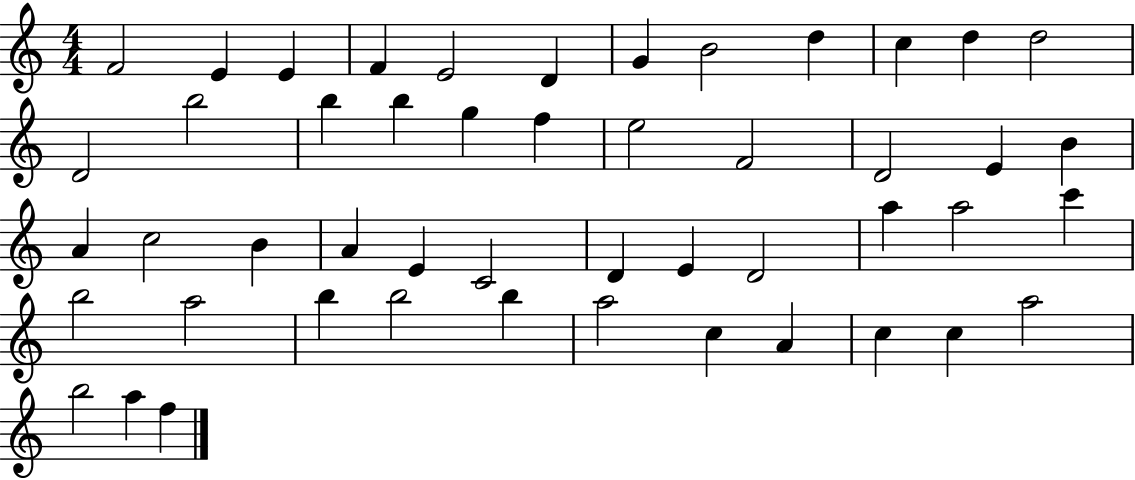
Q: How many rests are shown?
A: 0